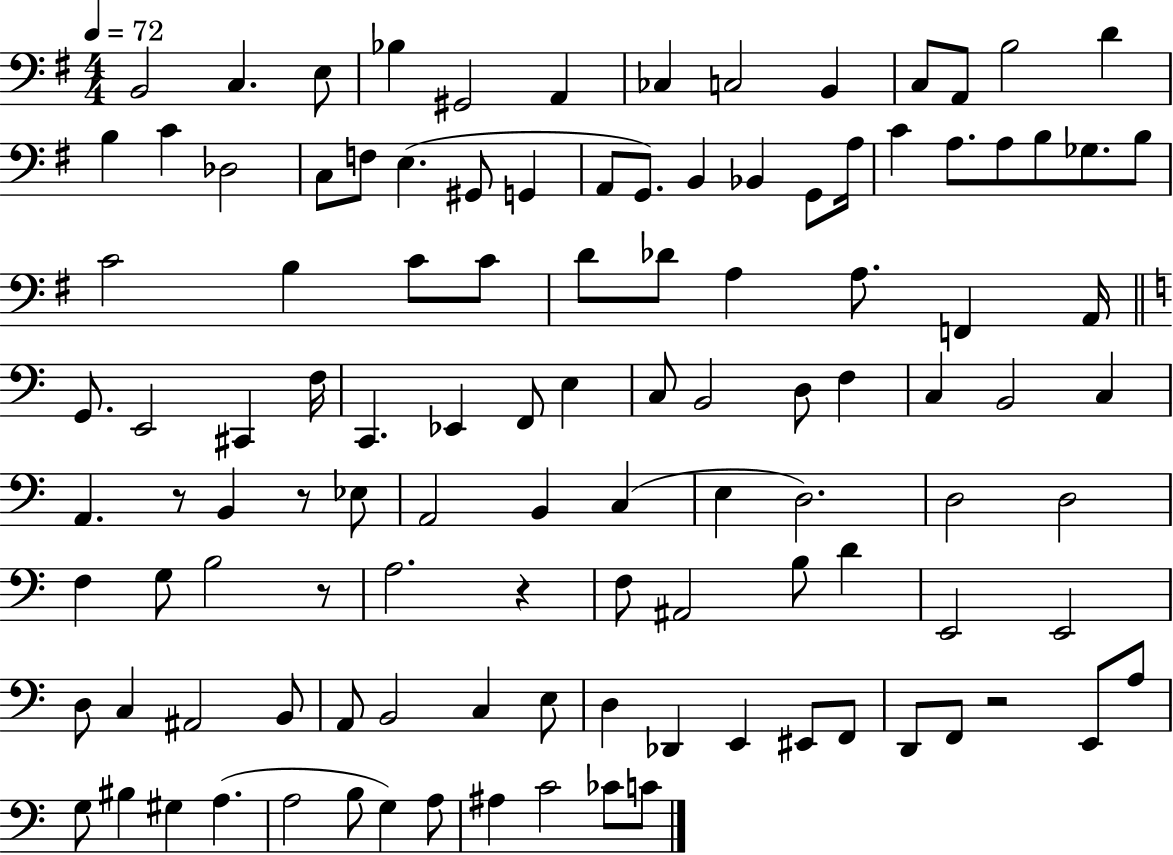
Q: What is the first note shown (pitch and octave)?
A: B2